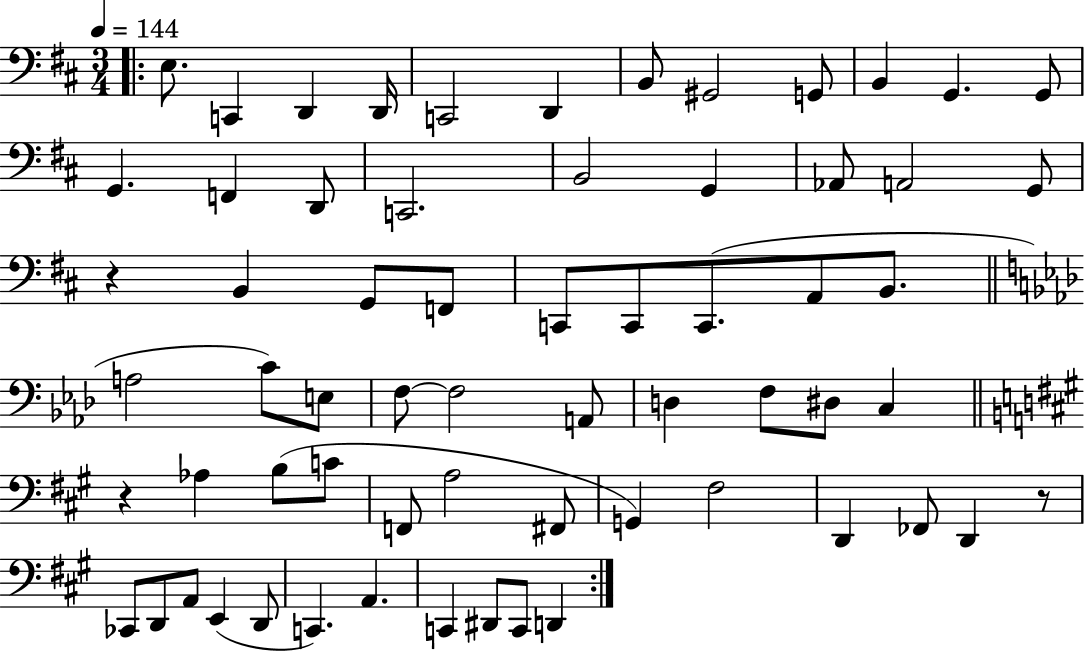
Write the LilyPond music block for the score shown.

{
  \clef bass
  \numericTimeSignature
  \time 3/4
  \key d \major
  \tempo 4 = 144
  \repeat volta 2 { \bar ".|:" e8. c,4 d,4 d,16 | c,2 d,4 | b,8 gis,2 g,8 | b,4 g,4. g,8 | \break g,4. f,4 d,8 | c,2. | b,2 g,4 | aes,8 a,2 g,8 | \break r4 b,4 g,8 f,8 | c,8 c,8 c,8.( a,8 b,8. | \bar "||" \break \key f \minor a2 c'8) e8 | f8~ f2 a,8 | d4 f8 dis8 c4 | \bar "||" \break \key a \major r4 aes4 b8( c'8 | f,8 a2 fis,8 | g,4) fis2 | d,4 fes,8 d,4 r8 | \break ces,8 d,8 a,8 e,4( d,8 | c,4.) a,4. | c,4 dis,8 c,8 d,4 | }
}